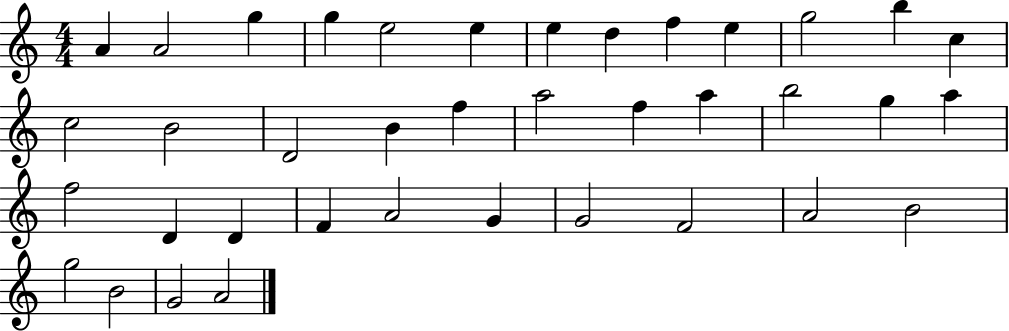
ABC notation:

X:1
T:
M:4/4
L:1/8
K:C
A2 A4 g2 | g2 e4 e2 | e2 d2 f2 e2 | g4 b2 c2 |
c4 B4 | D4 B2 f2 | a4 f2 a2 | b4 g2 a2 |
f4 D2 D2 | F2 A4 G2 | G4 F4 | A4 B4 |
g4 B4 | G4 A4 |]